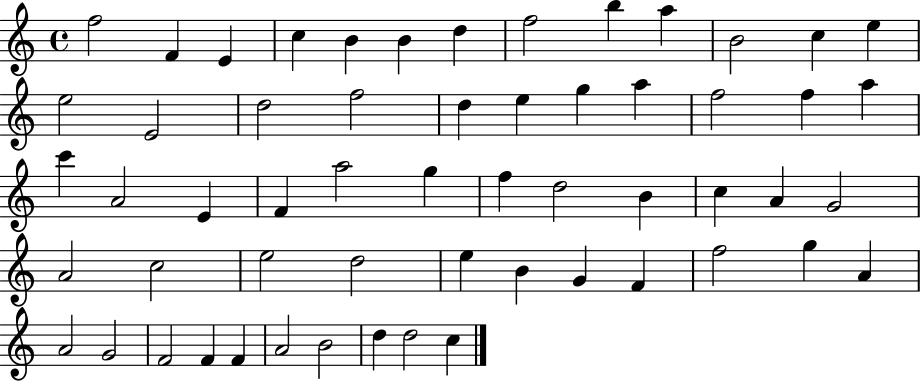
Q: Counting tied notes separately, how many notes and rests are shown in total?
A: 57